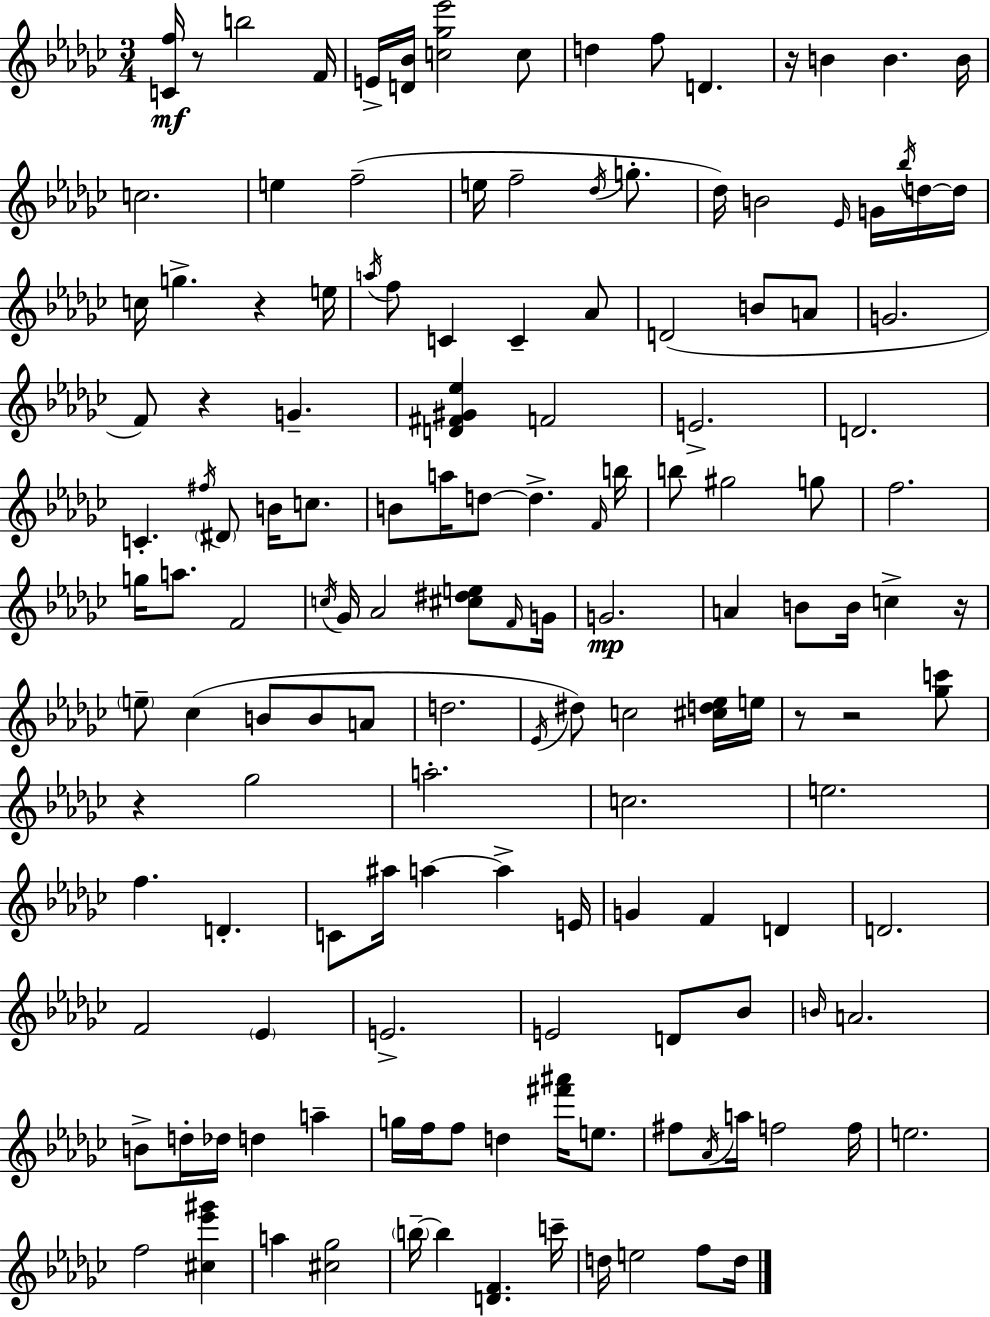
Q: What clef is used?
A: treble